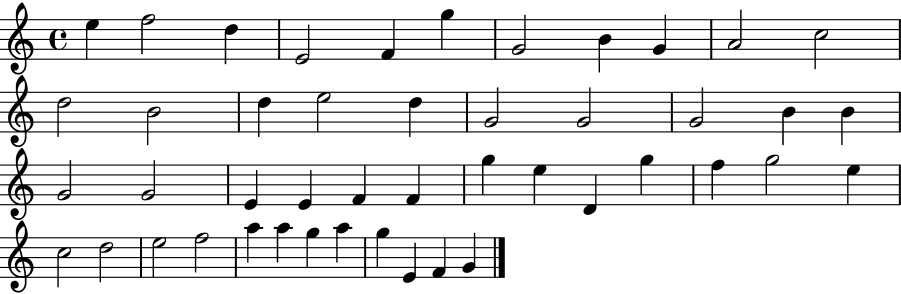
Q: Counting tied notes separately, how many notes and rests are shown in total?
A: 46